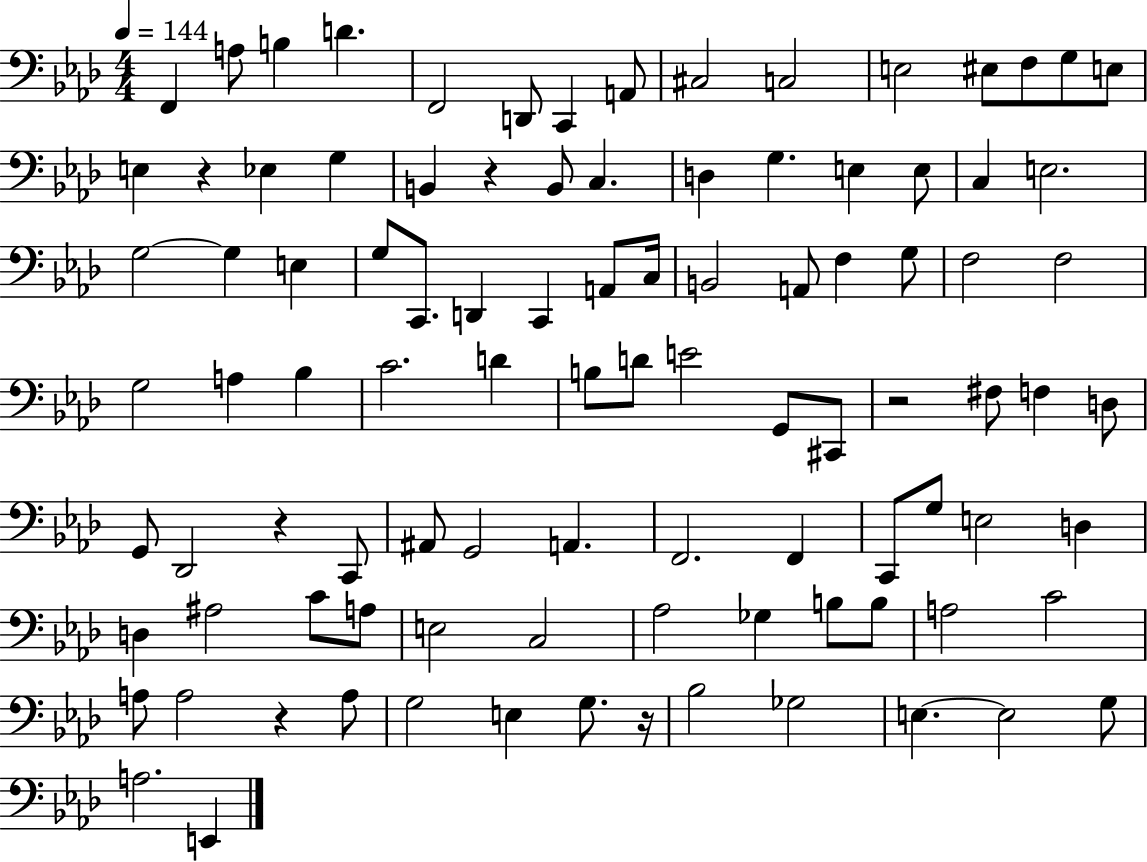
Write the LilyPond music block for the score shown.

{
  \clef bass
  \numericTimeSignature
  \time 4/4
  \key aes \major
  \tempo 4 = 144
  f,4 a8 b4 d'4. | f,2 d,8 c,4 a,8 | cis2 c2 | e2 eis8 f8 g8 e8 | \break e4 r4 ees4 g4 | b,4 r4 b,8 c4. | d4 g4. e4 e8 | c4 e2. | \break g2~ g4 e4 | g8 c,8. d,4 c,4 a,8 c16 | b,2 a,8 f4 g8 | f2 f2 | \break g2 a4 bes4 | c'2. d'4 | b8 d'8 e'2 g,8 cis,8 | r2 fis8 f4 d8 | \break g,8 des,2 r4 c,8 | ais,8 g,2 a,4. | f,2. f,4 | c,8 g8 e2 d4 | \break d4 ais2 c'8 a8 | e2 c2 | aes2 ges4 b8 b8 | a2 c'2 | \break a8 a2 r4 a8 | g2 e4 g8. r16 | bes2 ges2 | e4.~ e2 g8 | \break a2. e,4 | \bar "|."
}